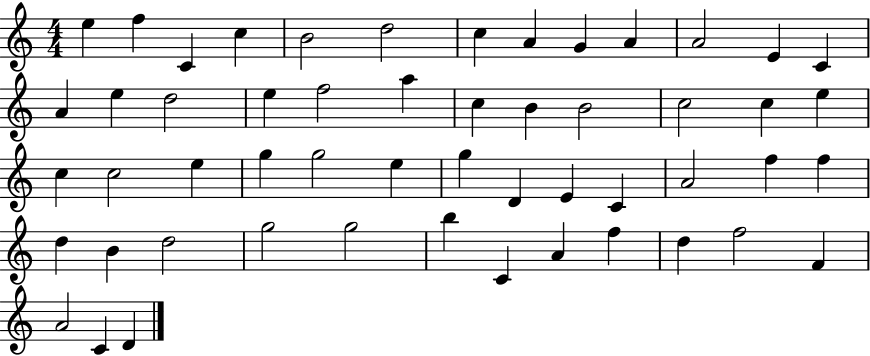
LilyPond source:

{
  \clef treble
  \numericTimeSignature
  \time 4/4
  \key c \major
  e''4 f''4 c'4 c''4 | b'2 d''2 | c''4 a'4 g'4 a'4 | a'2 e'4 c'4 | \break a'4 e''4 d''2 | e''4 f''2 a''4 | c''4 b'4 b'2 | c''2 c''4 e''4 | \break c''4 c''2 e''4 | g''4 g''2 e''4 | g''4 d'4 e'4 c'4 | a'2 f''4 f''4 | \break d''4 b'4 d''2 | g''2 g''2 | b''4 c'4 a'4 f''4 | d''4 f''2 f'4 | \break a'2 c'4 d'4 | \bar "|."
}